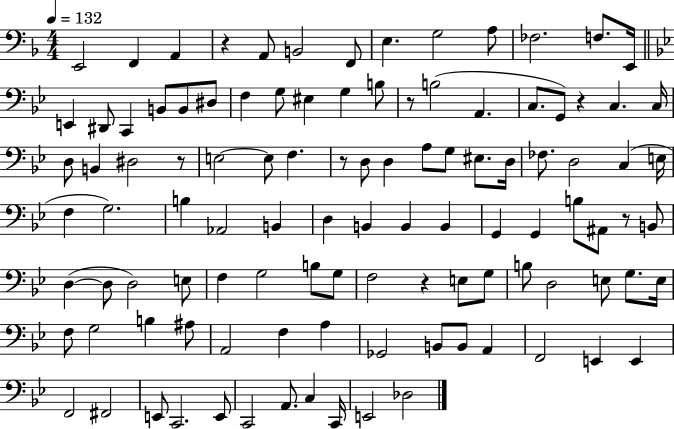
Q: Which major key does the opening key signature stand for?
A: F major